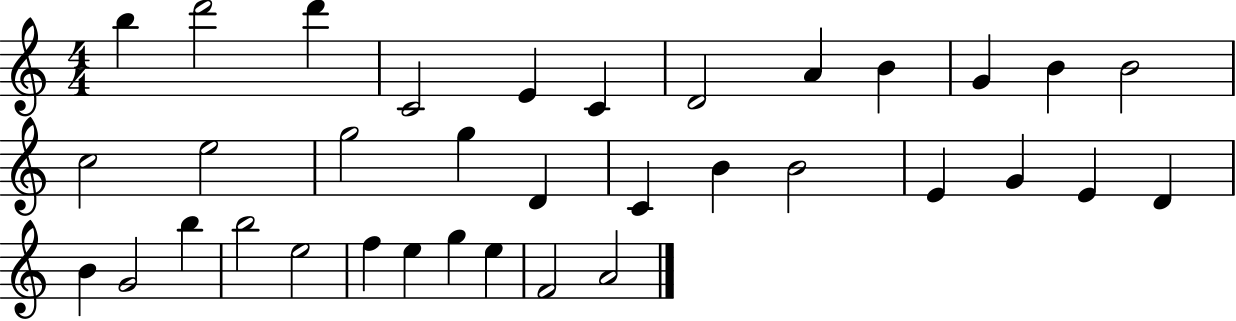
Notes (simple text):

B5/q D6/h D6/q C4/h E4/q C4/q D4/h A4/q B4/q G4/q B4/q B4/h C5/h E5/h G5/h G5/q D4/q C4/q B4/q B4/h E4/q G4/q E4/q D4/q B4/q G4/h B5/q B5/h E5/h F5/q E5/q G5/q E5/q F4/h A4/h